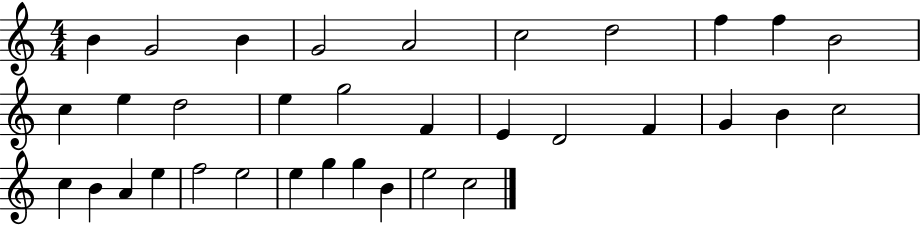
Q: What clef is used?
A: treble